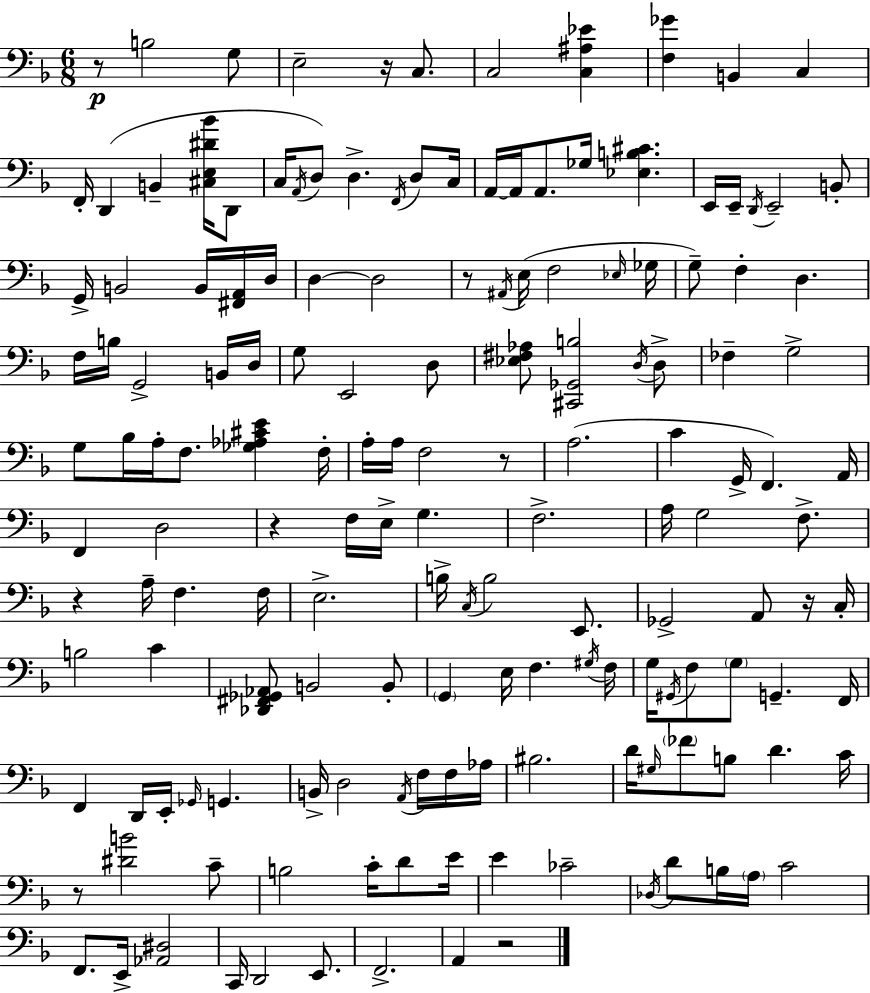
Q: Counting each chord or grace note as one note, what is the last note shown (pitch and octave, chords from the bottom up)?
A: A2